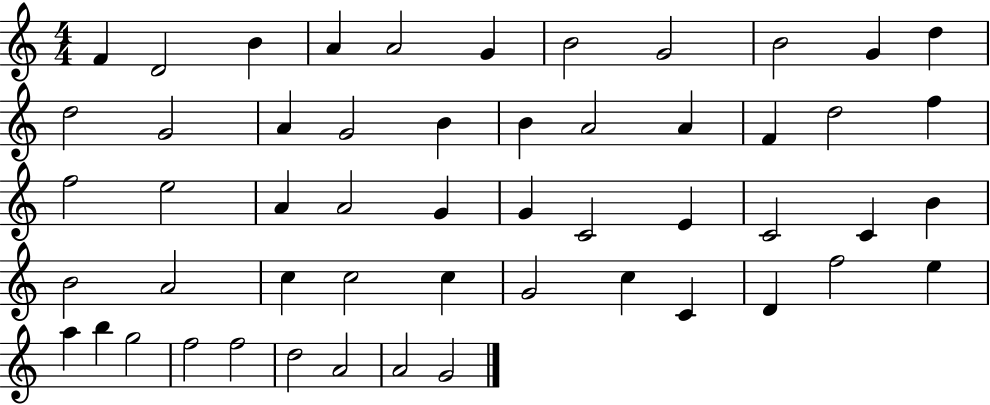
F4/q D4/h B4/q A4/q A4/h G4/q B4/h G4/h B4/h G4/q D5/q D5/h G4/h A4/q G4/h B4/q B4/q A4/h A4/q F4/q D5/h F5/q F5/h E5/h A4/q A4/h G4/q G4/q C4/h E4/q C4/h C4/q B4/q B4/h A4/h C5/q C5/h C5/q G4/h C5/q C4/q D4/q F5/h E5/q A5/q B5/q G5/h F5/h F5/h D5/h A4/h A4/h G4/h